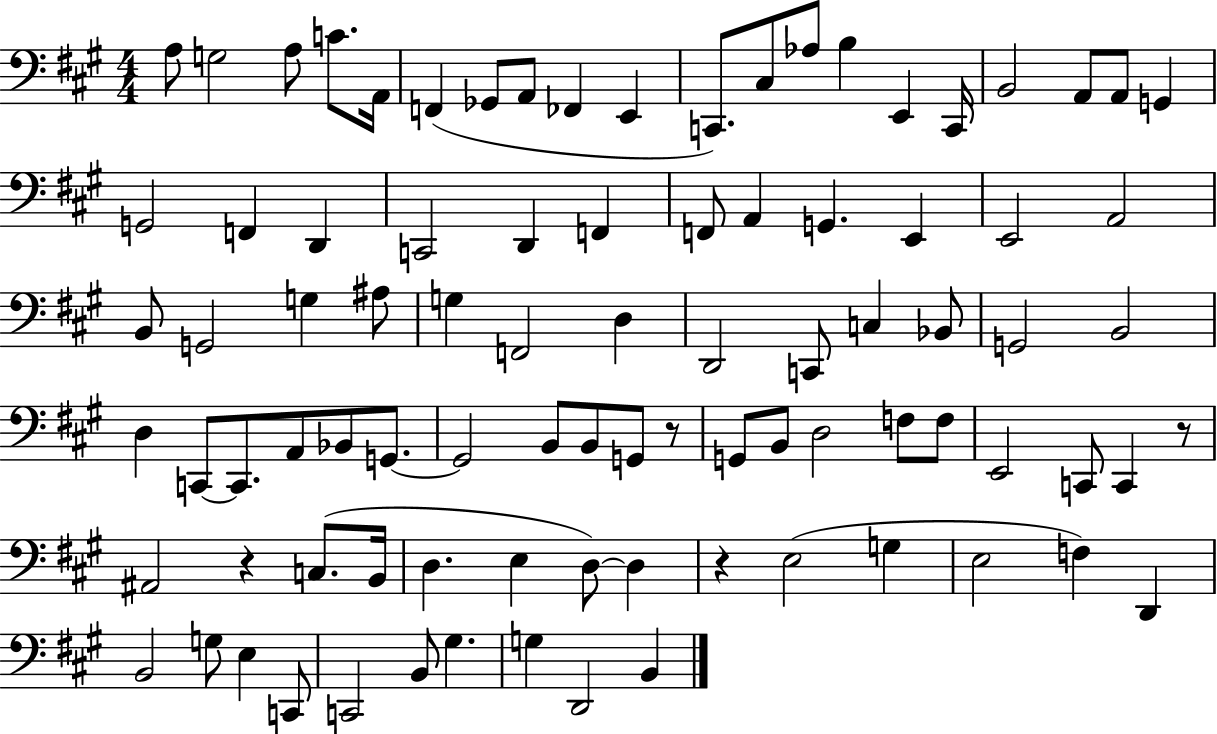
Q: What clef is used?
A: bass